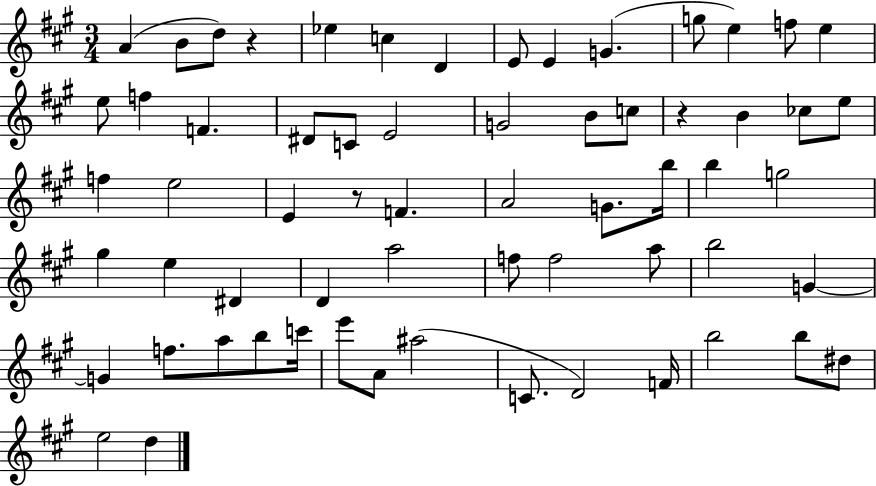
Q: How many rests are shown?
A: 3